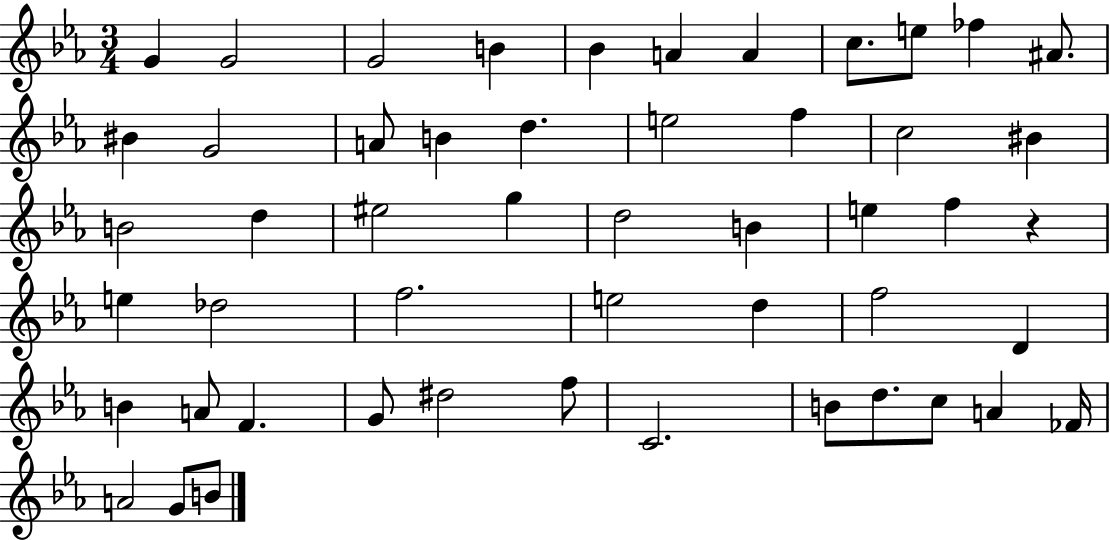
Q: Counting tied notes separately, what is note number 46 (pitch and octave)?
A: A4